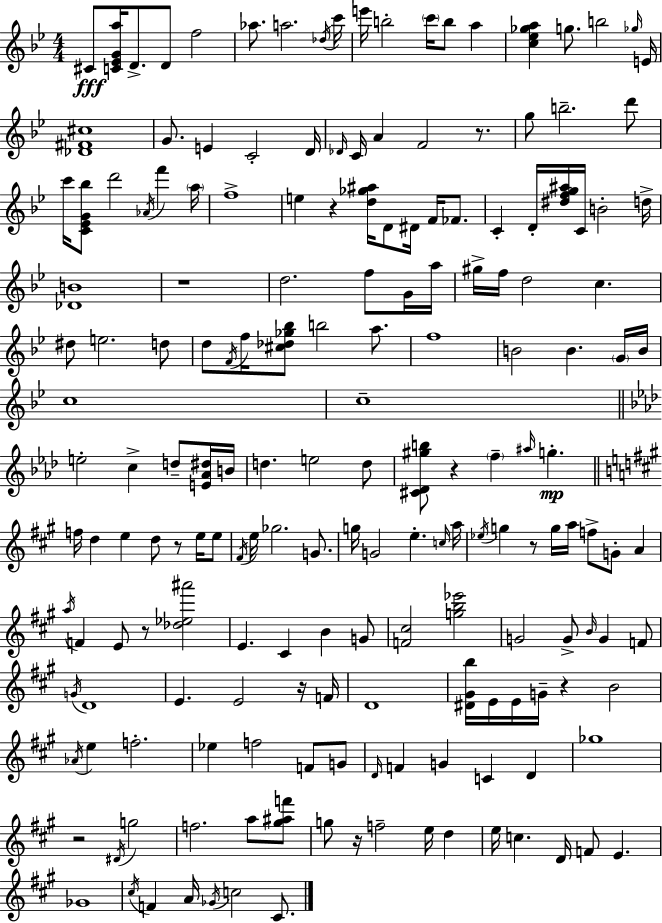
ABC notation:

X:1
T:
M:4/4
L:1/8
K:Bb
!fff!^C [=CEGa]/2 !accent!D3/2 D f4 | _a3/2 =a6 {/_d/2} c'/2 | =e'/2 .=b4 c'/2 =b a2 | [ce_ga]2 =g3/2 =b4 {_g/2} =E/2 |
[_D^F^c]8 | G3/2 =E2 .C4 D/2 | {_D/2} C/2 A2 F4 z3/2 | g !tenuto!=b6 d' |
c'/2 [CEGb] d'4 {/_A/2} f'2 =a/2 | !accent!f8 | =e2 z2 [d_g^a]/2 D ^D/2 F/2 _F3/2 | .C2 .D/2 [^dfg^a]/2 C/2 .=B4 !accent!=d/2 |
[_D=B]8 | z8 | d6 f G/2 a/2 | !accent!^g/2 f/2 d4 c3 |
^d =e6 =d | d {/F/2} f/2 [^c_d_gb] =b4 a3/2 | f8 | =B4 =B3 G/2 =B/2 |
c8 | !tenuto!c8 ||
K:Ab
.=e4 !accent!c2 !tenuto!=d [=EA^d]/2 =B/2 | =d3 =e4 =d | [^CD^g=b] z2 !tenuto!f2 {^a/2} !mp!.=g3 ||
K:A
=f/2 d2 e2 d z e/2 e | {/F/2} e/2 _g6 =G3/2 | =g/2 =G4 .e3 {=c/2} a/2 | {/_e/2} =g2 z =g/2 a/2 !accent!=f .=G A2 |
{/a/2} =F2 E z [_d_e^a']4 | E3 C2 B2 =G | [=Fc]4 [=gb_e']4 | =G4 !accent!=G {B/2} =G2 =F |
{/=G/2} D8 | E3 E4 z/2 =F/2 | D8 | [^DGb]/2 E/2 E/2 !tenuto!=G/2 z2 B4 |
{/_A/2} e2 .=f6 | _e2 =f4 =F =G | {D/2} =F2 =G2 =C2 D2 | _g8 |
z4 {/^D/2} =g4 | =f6 a [g^a=f'] | =g z/2 !tenuto!=f4 e/2 d2 | e/2 =c3 D/2 =F E3 |
_G8 | {/c/2} =F2 A/2 {/_G/2} =c4 ^C3/2 |]